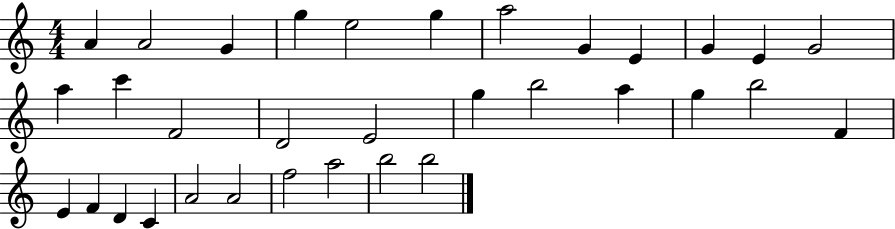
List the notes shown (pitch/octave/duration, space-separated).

A4/q A4/h G4/q G5/q E5/h G5/q A5/h G4/q E4/q G4/q E4/q G4/h A5/q C6/q F4/h D4/h E4/h G5/q B5/h A5/q G5/q B5/h F4/q E4/q F4/q D4/q C4/q A4/h A4/h F5/h A5/h B5/h B5/h